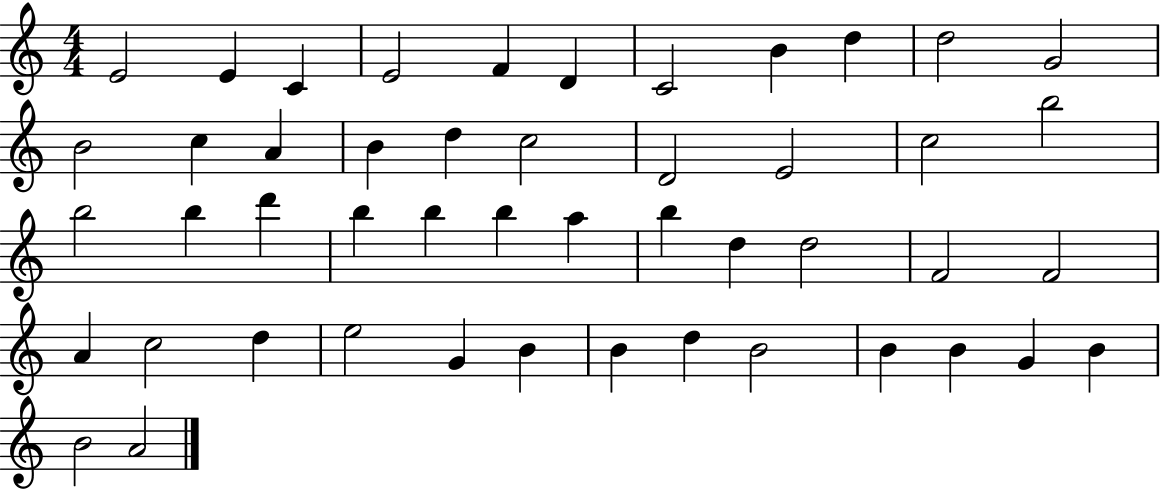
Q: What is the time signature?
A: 4/4